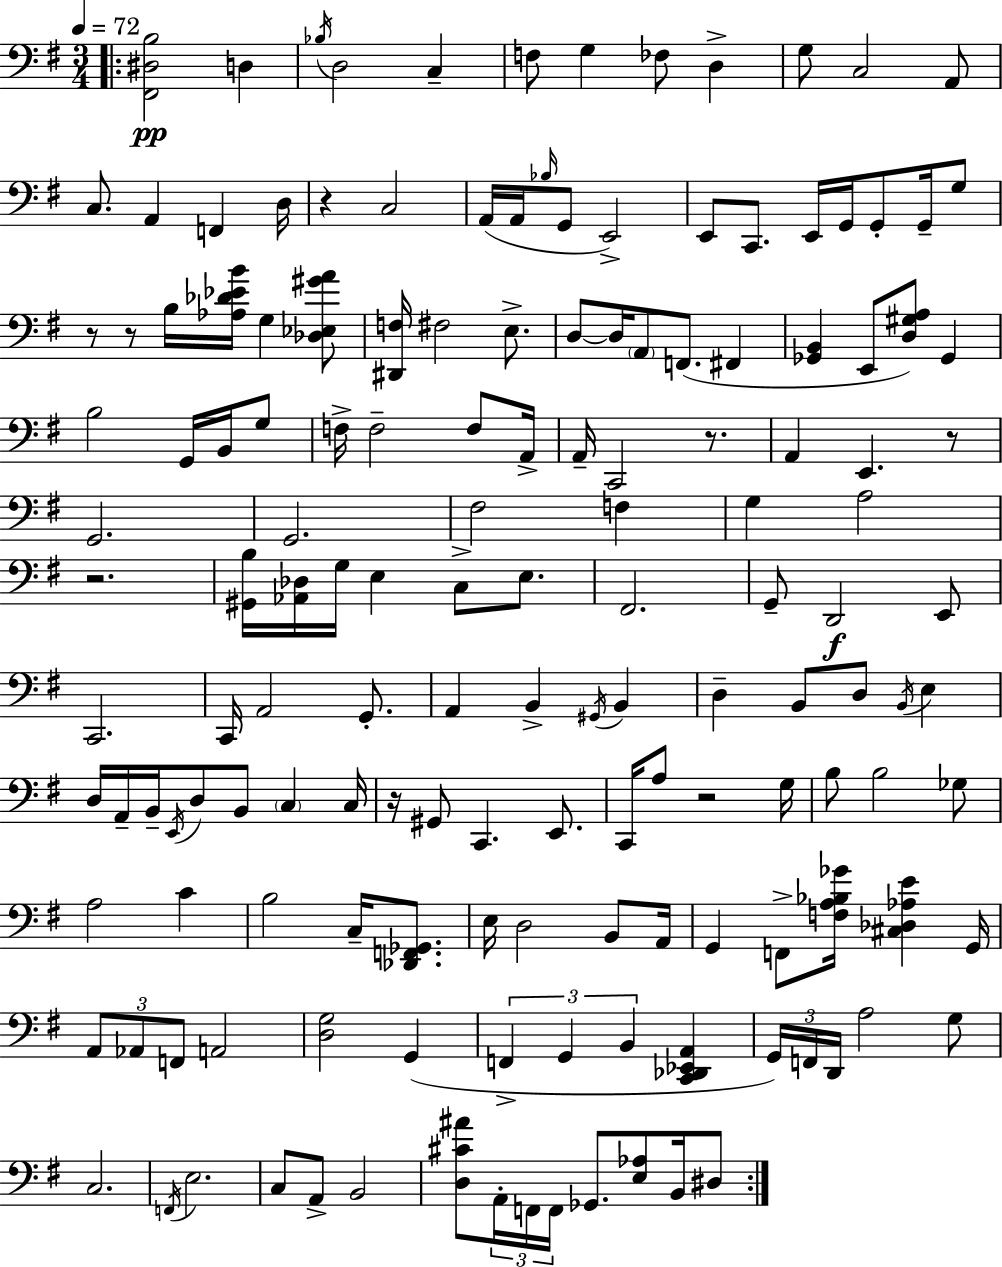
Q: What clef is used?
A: bass